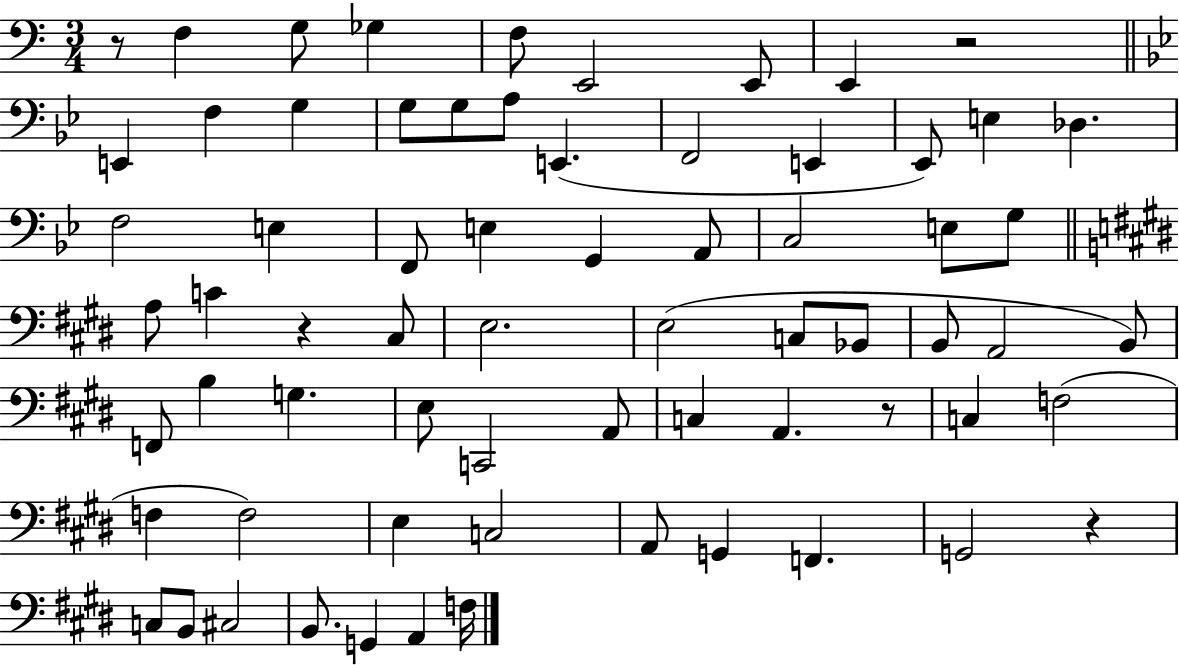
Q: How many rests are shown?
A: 5